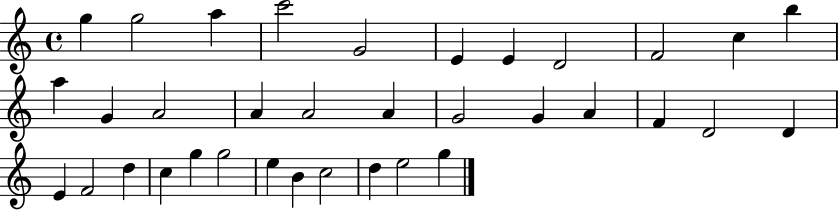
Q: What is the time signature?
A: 4/4